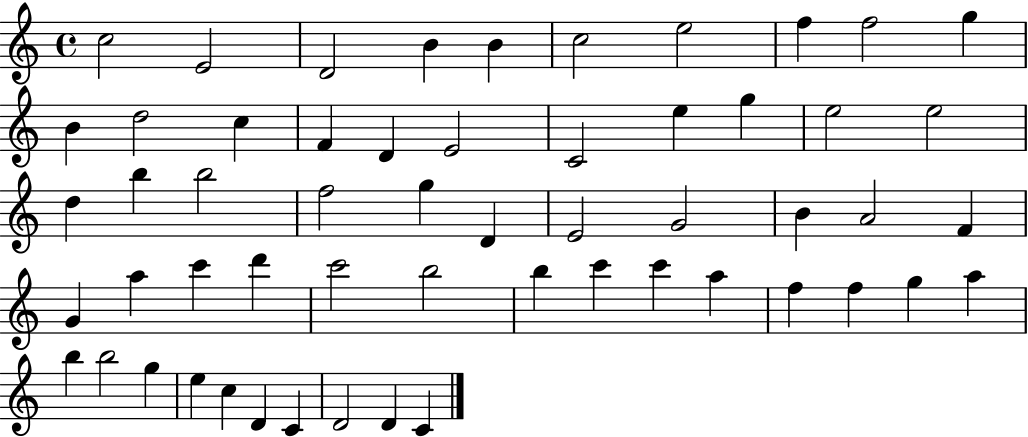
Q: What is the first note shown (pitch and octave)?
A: C5